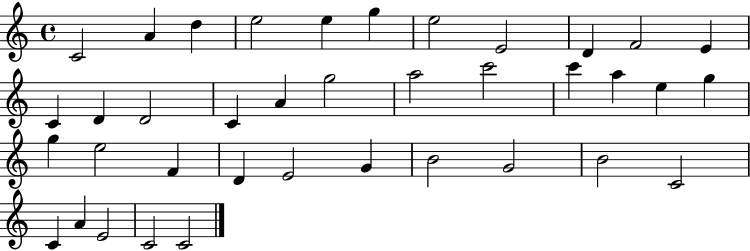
{
  \clef treble
  \time 4/4
  \defaultTimeSignature
  \key c \major
  c'2 a'4 d''4 | e''2 e''4 g''4 | e''2 e'2 | d'4 f'2 e'4 | \break c'4 d'4 d'2 | c'4 a'4 g''2 | a''2 c'''2 | c'''4 a''4 e''4 g''4 | \break g''4 e''2 f'4 | d'4 e'2 g'4 | b'2 g'2 | b'2 c'2 | \break c'4 a'4 e'2 | c'2 c'2 | \bar "|."
}